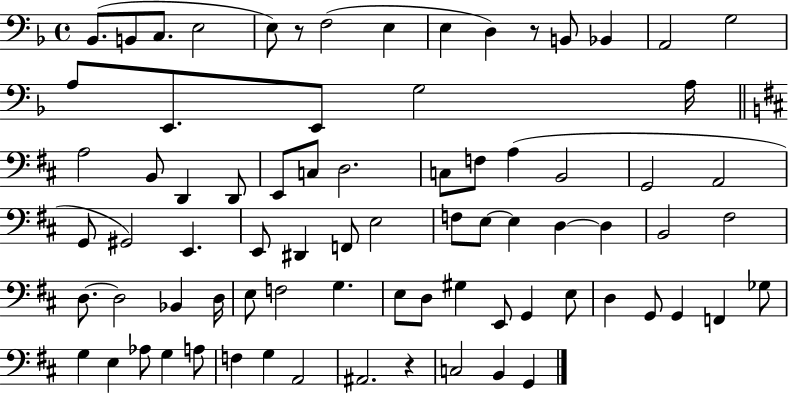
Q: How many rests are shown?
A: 3